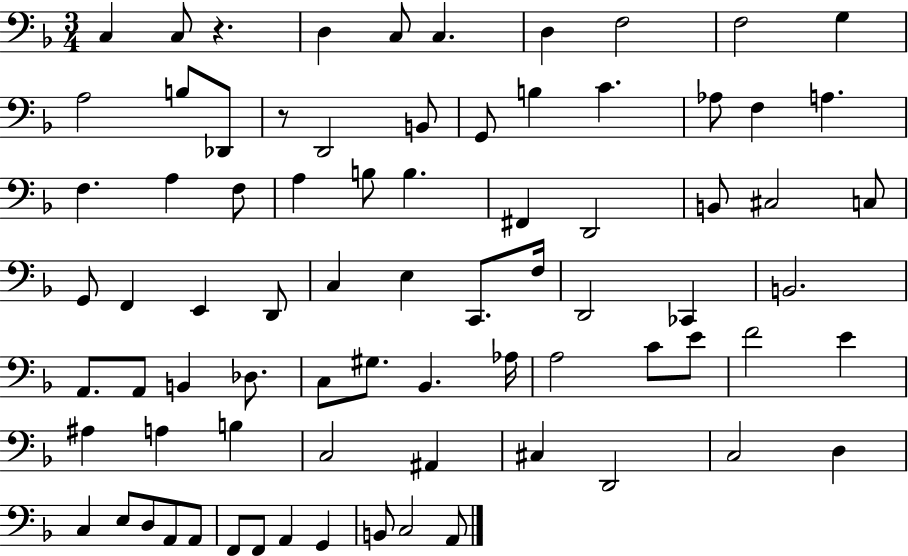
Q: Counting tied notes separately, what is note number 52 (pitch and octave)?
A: C4